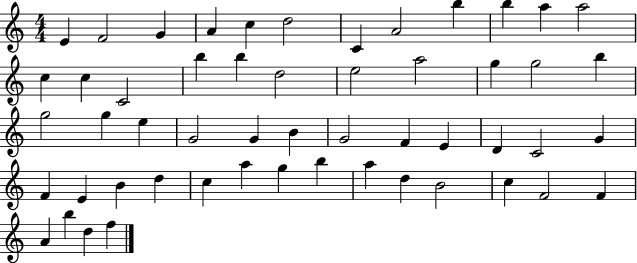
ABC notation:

X:1
T:
M:4/4
L:1/8
K:C
E2 F4 G2 | A2 c2 d4 | C2 A4 b2 | b2 a2 a4 |
c2 c2 C4 | b2 b2 d4 | e4 a4 | g2 g4 b2 |
g4 g2 e2 | G4 G2 B2 | G4 F2 E2 | D2 C4 G2 |
F2 E2 B2 d2 | c2 a2 g2 b2 | a2 d2 B4 | c2 F4 F2 |
A2 b2 d2 f2 |]